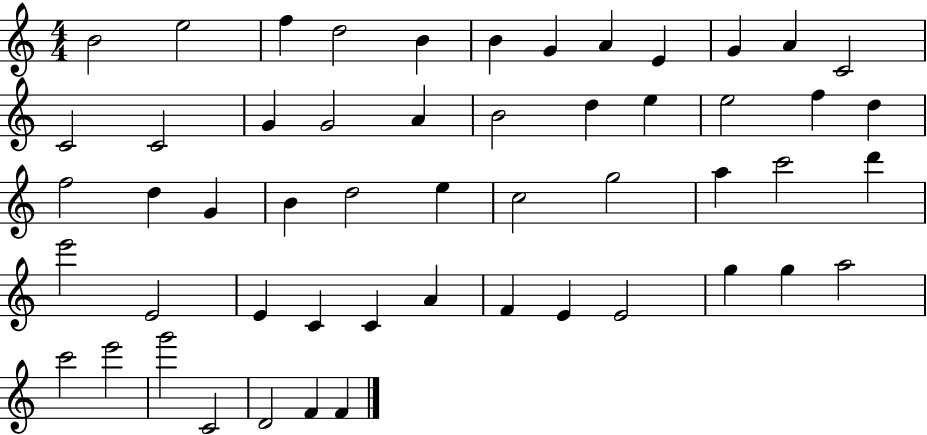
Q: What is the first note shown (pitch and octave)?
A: B4